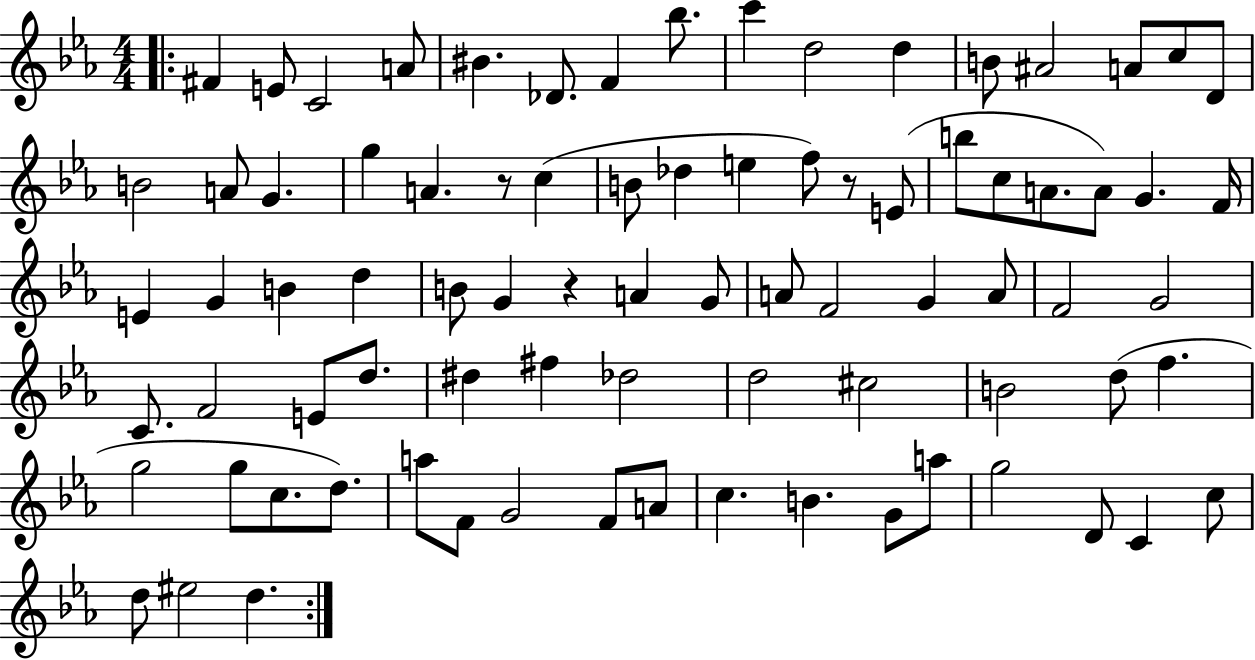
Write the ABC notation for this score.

X:1
T:
M:4/4
L:1/8
K:Eb
|: ^F2 =E C4 =A | ^B3 _D3/2 F2 _b3/2 | c'2 d4 d2 | =B ^A4 =A c D |
=B4 =A G3 | g2 =A3 z (c2 | =B _d2 =e2 f) z (=E | =b c =A3/2 =A) G3 F/2 |
=E2 G2 =B2 d2 | =B G2 z2 =A2 G | =A F4 G2 =A | F4 G4 |
C3/2 F4 =E d3/2 | ^d2 ^f2 _d4 | d4 ^c4 | =B4 (d f3 |
g4 g c3/2 d3/2) | =a F G4 F =A | c3 =B3 G =a | g4 D C2 c |
d ^e4 d3 :|